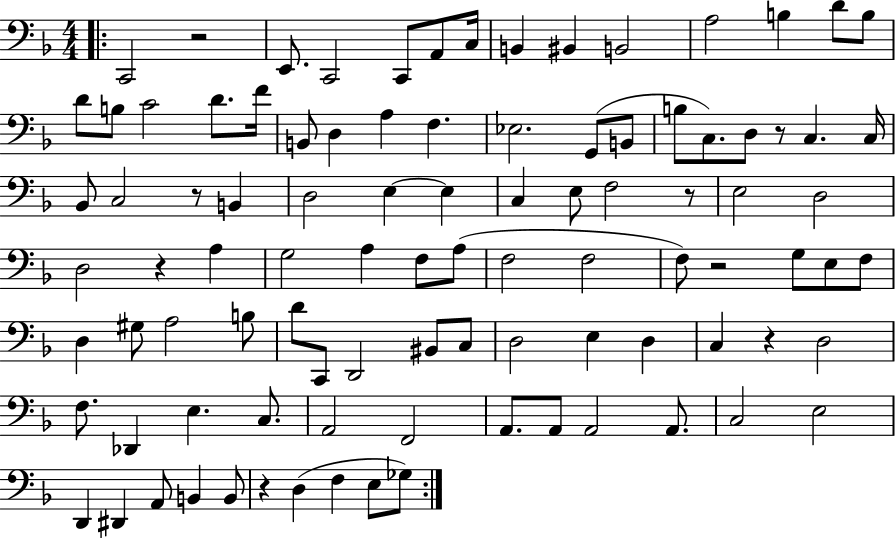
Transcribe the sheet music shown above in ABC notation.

X:1
T:
M:4/4
L:1/8
K:F clef=bass
|: C,,4 z4 | E,,3/2 C,,4 C,, A,, C,/2 | =B,,2 ^B,,2 =B,,4 | A,4 =B,2 D =B, |
D =B, C4 D3/2 F/2 | =B,, D,2 A,2 F,3 | _E,6 (G,, =B,, | =B, C,3/2) D, z C,3 C,/2 |
B,, C,4 z =B,,2 | D,4 E,2- E,2 | C,2 E, F,4 z | E,4 D,4 |
D,4 z2 A,2 | G,4 A,2 F, (A, | F,4 F,4 | F,) z4 G, E, F, |
D,2 ^G, A,4 =B, | D C,, D,,4 ^B,, C, | D,4 E,2 D,2 | C,2 z2 D,4 |
F,3/2 _D,,2 E,3 C,3/2 | A,,4 F,,4 | A,,3/2 A,, A,,4 A,,3/2 | C,4 E,4 |
D,,2 ^D,,2 A,, =B,,2 =B,, | z2 (D,2 F,2 E, _G,) :|